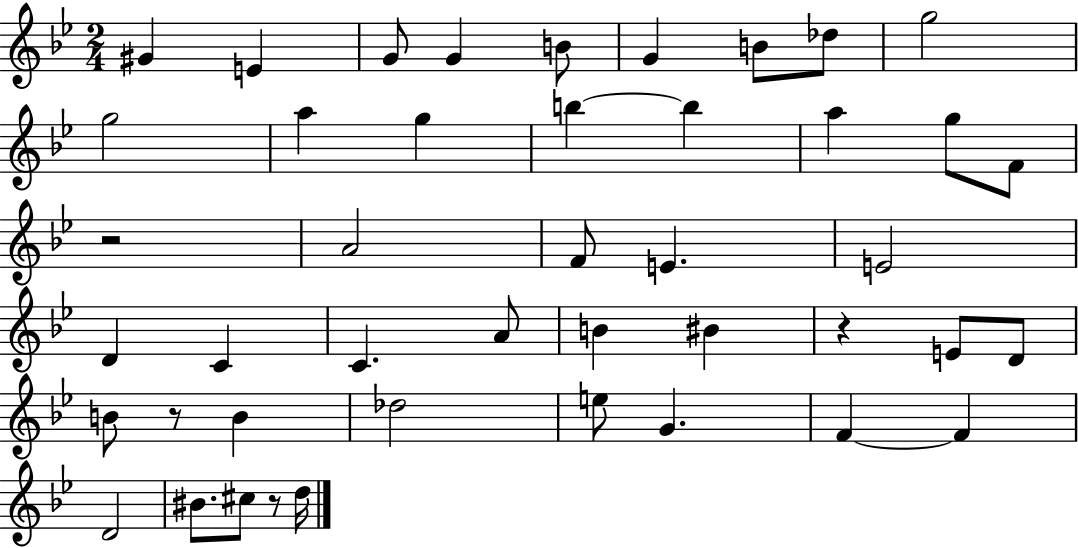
G#4/q E4/q G4/e G4/q B4/e G4/q B4/e Db5/e G5/h G5/h A5/q G5/q B5/q B5/q A5/q G5/e F4/e R/h A4/h F4/e E4/q. E4/h D4/q C4/q C4/q. A4/e B4/q B#4/q R/q E4/e D4/e B4/e R/e B4/q Db5/h E5/e G4/q. F4/q F4/q D4/h B#4/e. C#5/e R/e D5/s